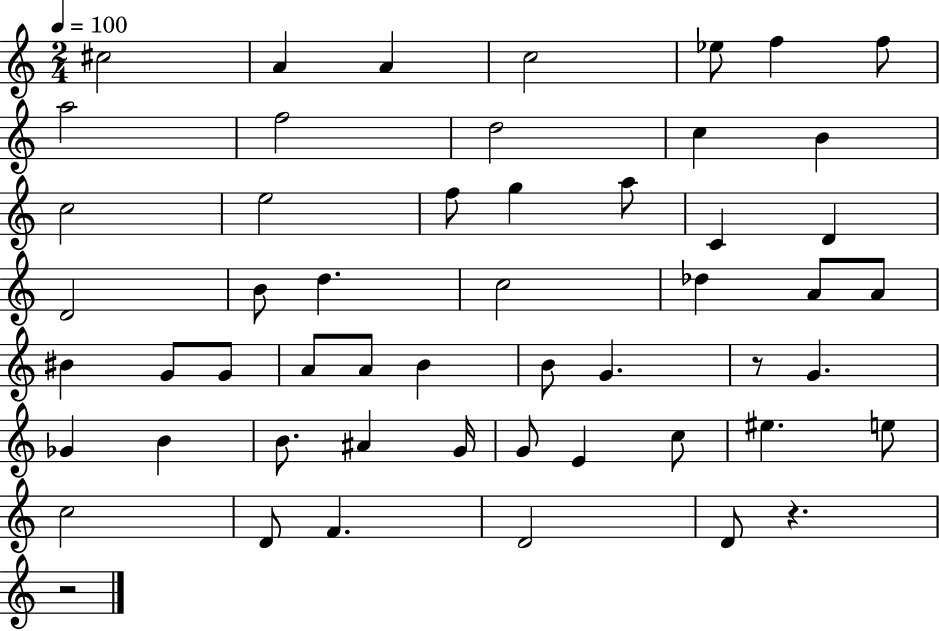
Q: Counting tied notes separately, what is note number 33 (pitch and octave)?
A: B4